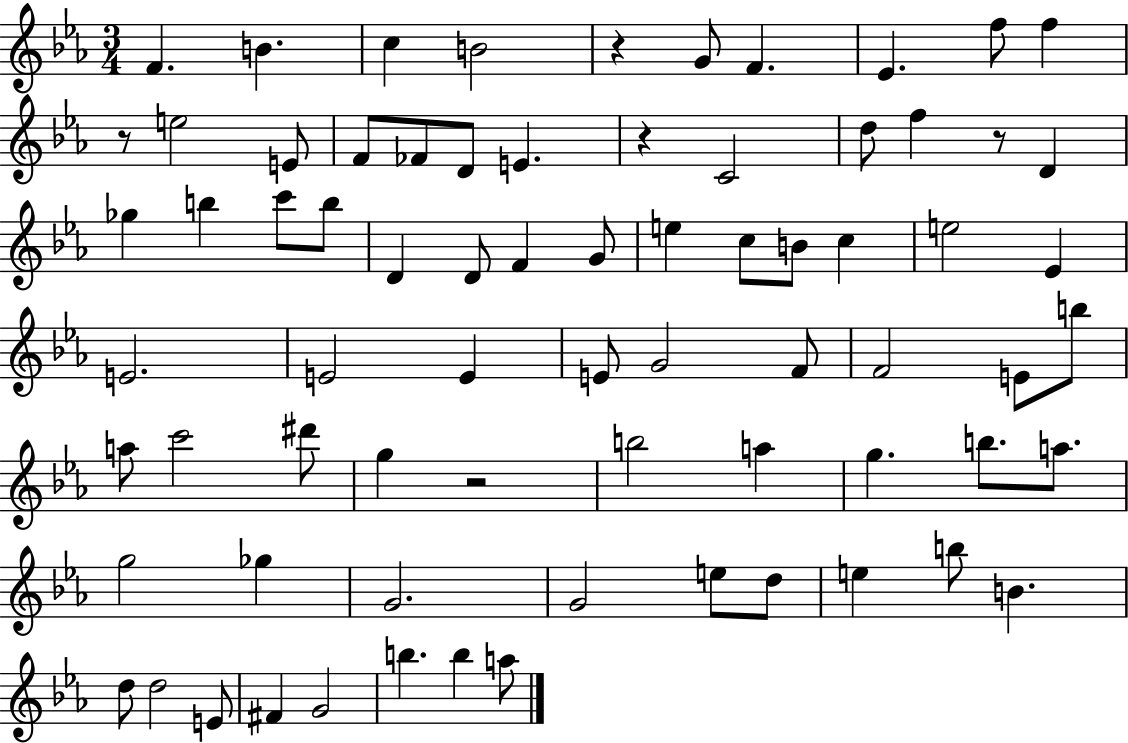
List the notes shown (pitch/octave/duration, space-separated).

F4/q. B4/q. C5/q B4/h R/q G4/e F4/q. Eb4/q. F5/e F5/q R/e E5/h E4/e F4/e Fb4/e D4/e E4/q. R/q C4/h D5/e F5/q R/e D4/q Gb5/q B5/q C6/e B5/e D4/q D4/e F4/q G4/e E5/q C5/e B4/e C5/q E5/h Eb4/q E4/h. E4/h E4/q E4/e G4/h F4/e F4/h E4/e B5/e A5/e C6/h D#6/e G5/q R/h B5/h A5/q G5/q. B5/e. A5/e. G5/h Gb5/q G4/h. G4/h E5/e D5/e E5/q B5/e B4/q. D5/e D5/h E4/e F#4/q G4/h B5/q. B5/q A5/e